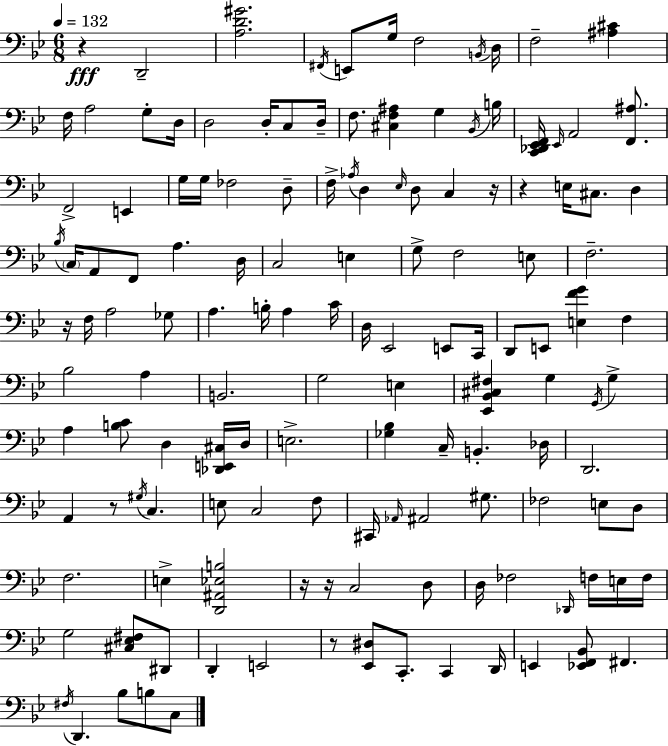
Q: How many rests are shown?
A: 8